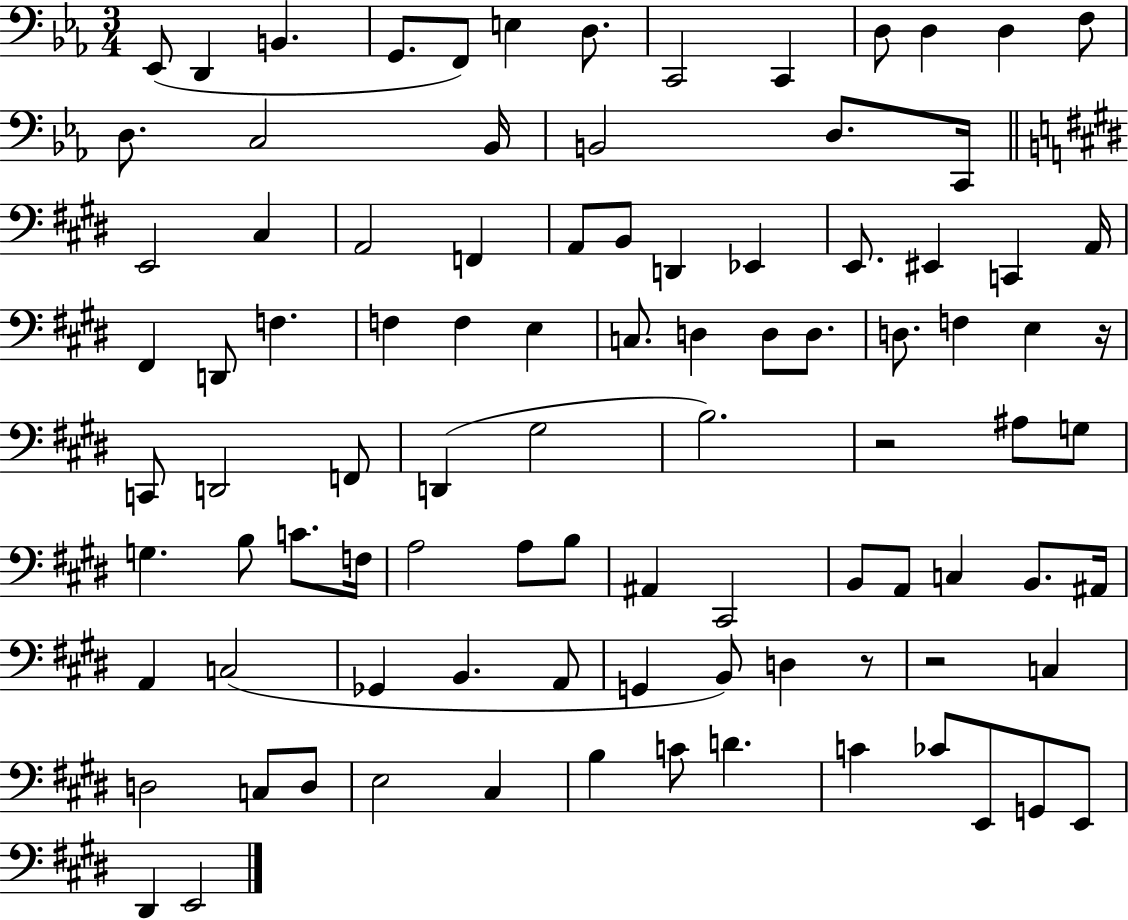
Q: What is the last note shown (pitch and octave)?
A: E2